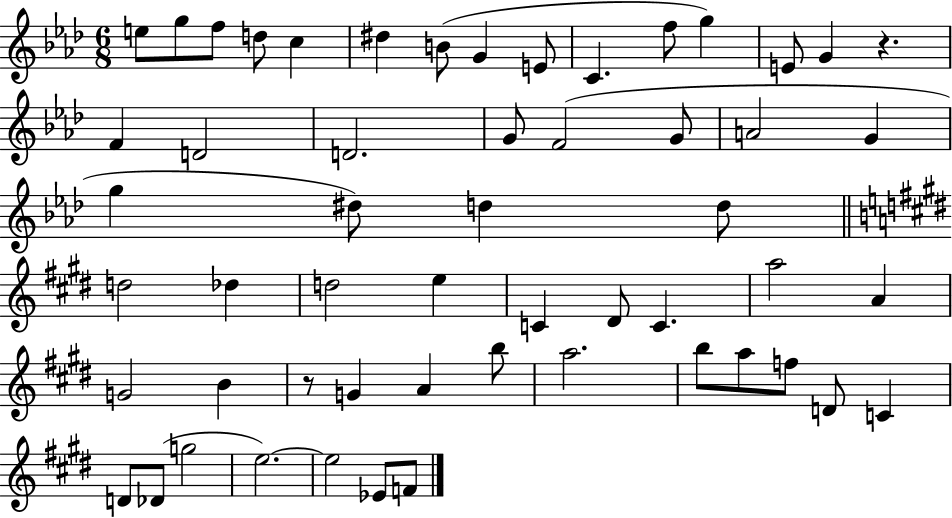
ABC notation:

X:1
T:
M:6/8
L:1/8
K:Ab
=e g f =d c2 | ^d2 (=B G2 =E | C3 f g2) | =E G2 z3 |
F2 =D4 | =D6 | G (F4 G | =A4 G2 |
g2 ^d) =d2 =d ||
K:E
=d4 _d2 | =d4 e2 | =C2 D =C3 | a4 A2 |
=G4 B2 | z =G2 A2 b | a6 | b a =f =D =C2 |
=D (_D =g4 | e6-) | e4 _E =F |]